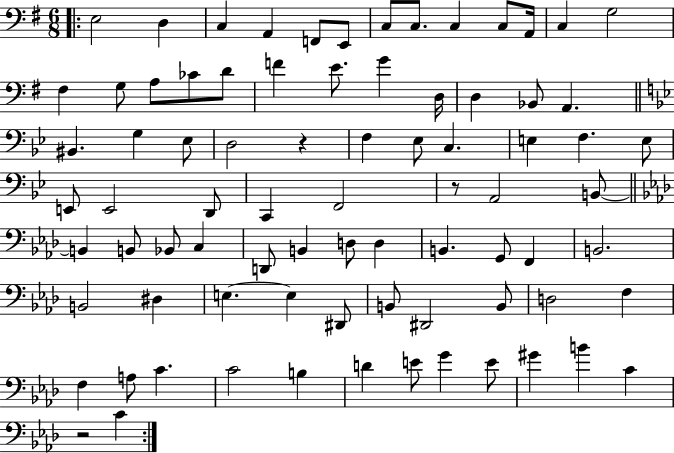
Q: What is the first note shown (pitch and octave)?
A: E3